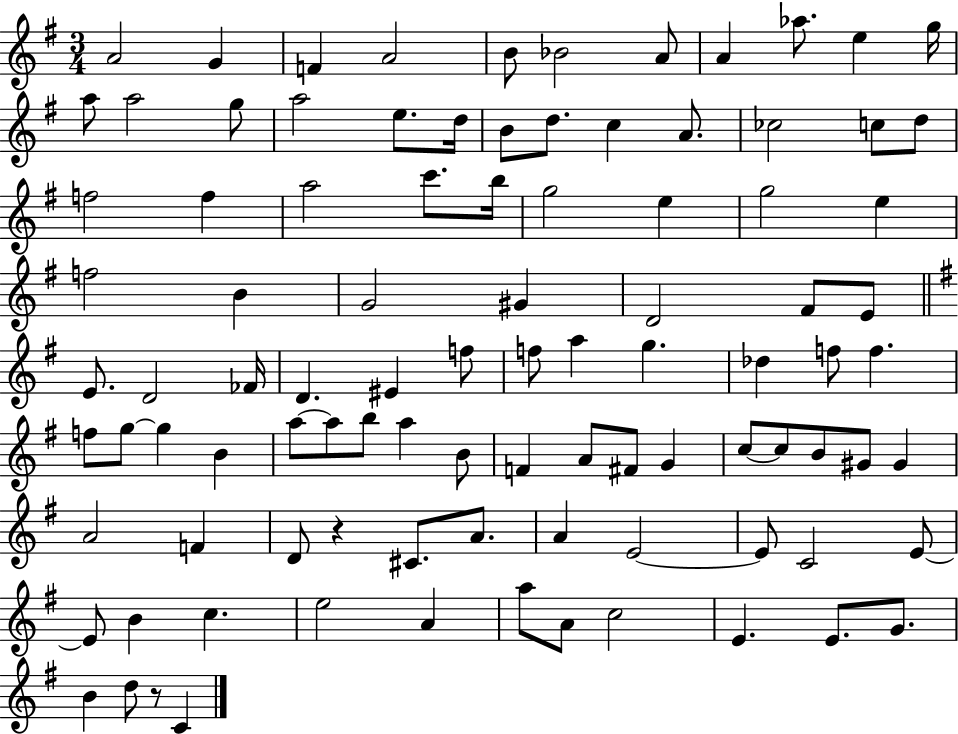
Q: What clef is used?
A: treble